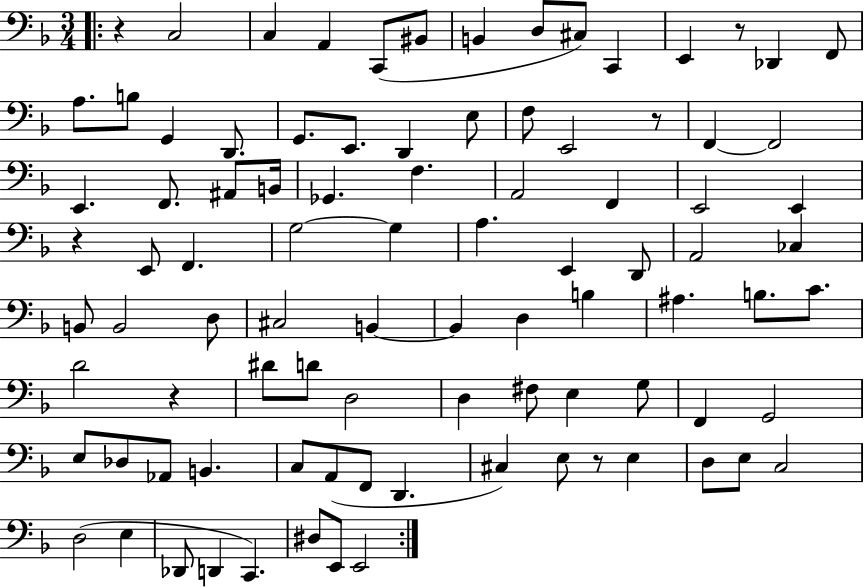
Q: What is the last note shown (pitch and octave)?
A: E2